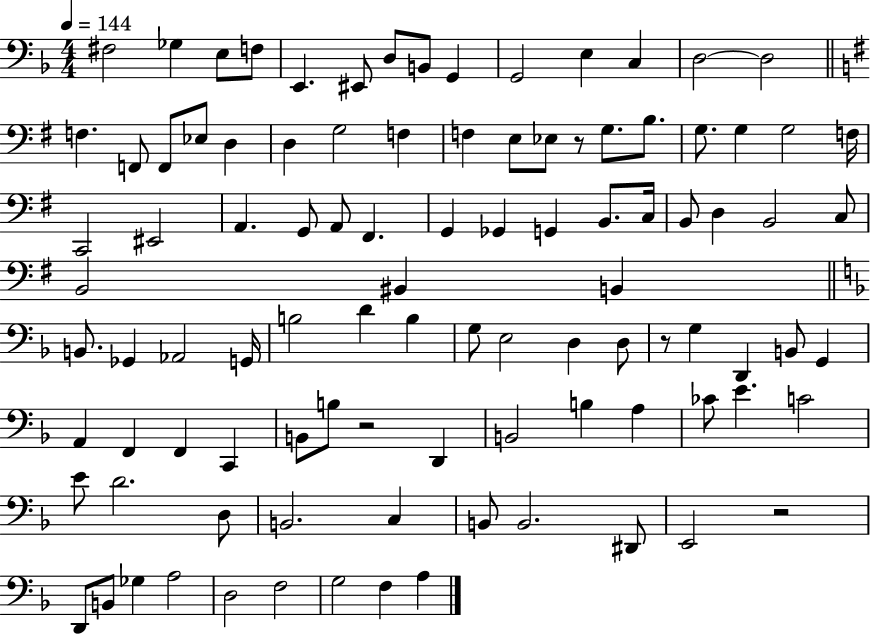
{
  \clef bass
  \numericTimeSignature
  \time 4/4
  \key f \major
  \tempo 4 = 144
  fis2 ges4 e8 f8 | e,4. eis,8 d8 b,8 g,4 | g,2 e4 c4 | d2~ d2 | \break \bar "||" \break \key g \major f4. f,8 f,8 ees8 d4 | d4 g2 f4 | f4 e8 ees8 r8 g8. b8. | g8. g4 g2 f16 | \break c,2 eis,2 | a,4. g,8 a,8 fis,4. | g,4 ges,4 g,4 b,8. c16 | b,8 d4 b,2 c8 | \break b,2 bis,4 b,4 | \bar "||" \break \key d \minor b,8. ges,4 aes,2 g,16 | b2 d'4 b4 | g8 e2 d4 d8 | r8 g4 d,4 b,8 g,4 | \break a,4 f,4 f,4 c,4 | b,8 b8 r2 d,4 | b,2 b4 a4 | ces'8 e'4. c'2 | \break e'8 d'2. d8 | b,2. c4 | b,8 b,2. dis,8 | e,2 r2 | \break d,8 b,8 ges4 a2 | d2 f2 | g2 f4 a4 | \bar "|."
}